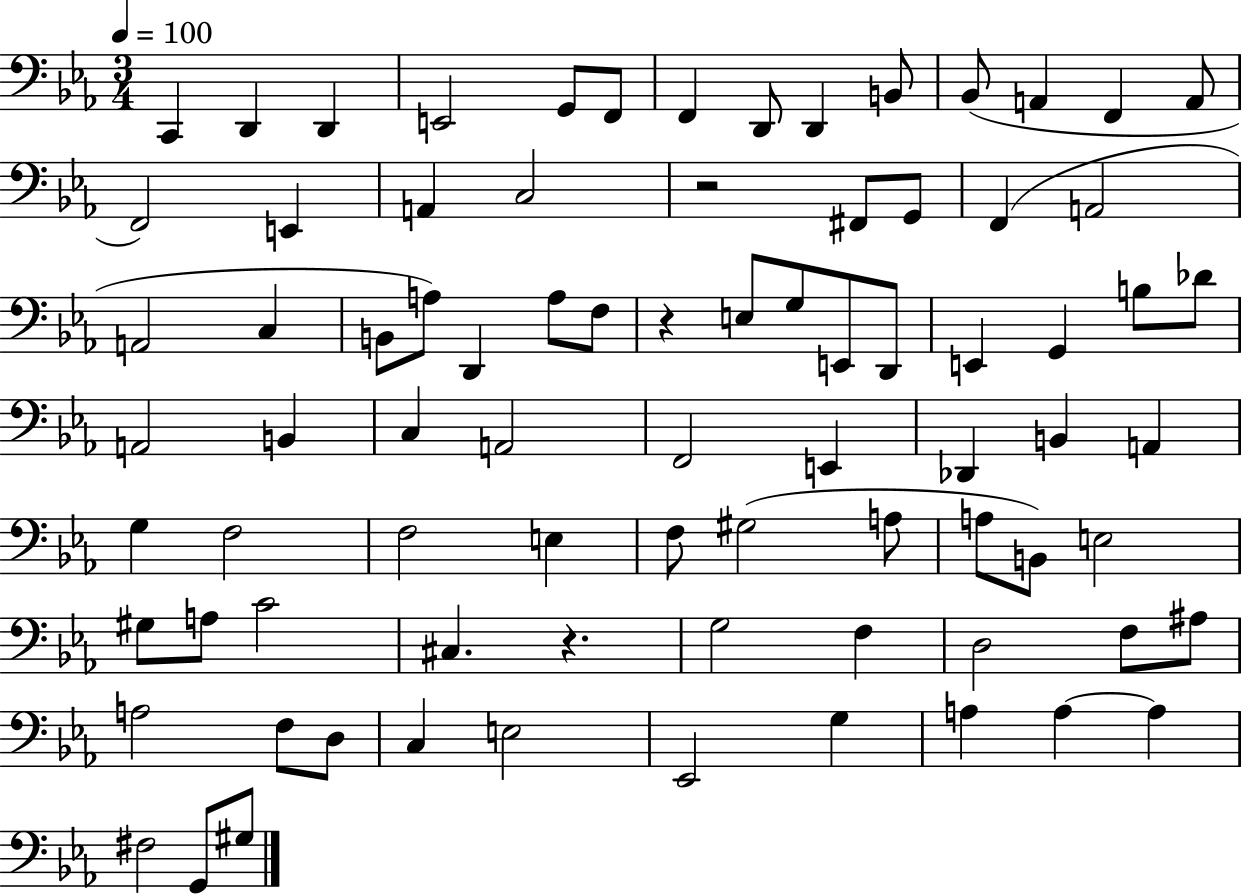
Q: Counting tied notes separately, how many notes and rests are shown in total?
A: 81